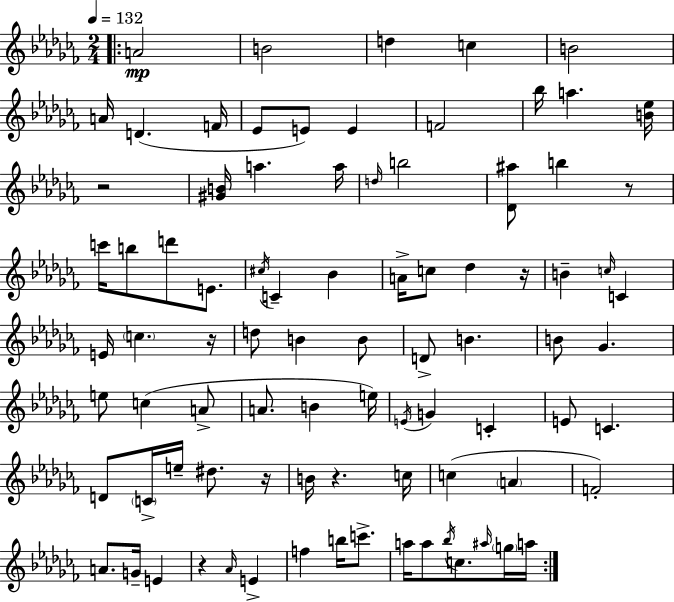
A4/h B4/h D5/q C5/q B4/h A4/s D4/q. F4/s Eb4/e E4/e E4/q F4/h Bb5/s A5/q. [B4,Eb5]/s R/h [G#4,B4]/s A5/q. A5/s {D5/s} B5/h [Db4,A#5]/e B5/q R/e C6/s B5/e D6/e E4/e. {C#5/s} C4/q Bb4/q A4/s C5/e Db5/q R/s B4/q {C5/s} C4/q E4/s C5/q. R/s D5/e B4/q B4/e D4/e B4/q. B4/e Gb4/q. E5/e C5/q A4/e A4/e. B4/q E5/s {E4/s} G4/q C4/q E4/e C4/q. D4/e C4/s E5/s D#5/e. R/s B4/s R/q. C5/s C5/q A4/q F4/h A4/e. G4/s E4/q R/q {Ab4/s} E4/q F5/q B5/s C6/e. A5/s A5/e {Bb5/s} C5/e. {A#5/s} G5/s A5/s